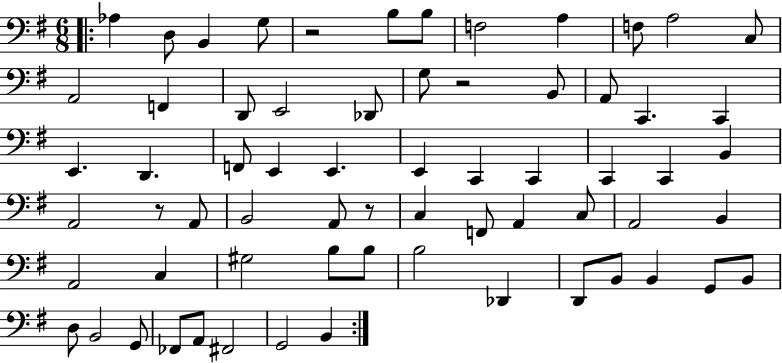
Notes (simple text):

Ab3/q D3/e B2/q G3/e R/h B3/e B3/e F3/h A3/q F3/e A3/h C3/e A2/h F2/q D2/e E2/h Db2/e G3/e R/h B2/e A2/e C2/q. C2/q E2/q. D2/q. F2/e E2/q E2/q. E2/q C2/q C2/q C2/q C2/q B2/q A2/h R/e A2/e B2/h A2/e R/e C3/q F2/e A2/q C3/e A2/h B2/q A2/h C3/q G#3/h B3/e B3/e B3/h Db2/q D2/e B2/e B2/q G2/e B2/e D3/e B2/h G2/e Fb2/e A2/e F#2/h G2/h B2/q